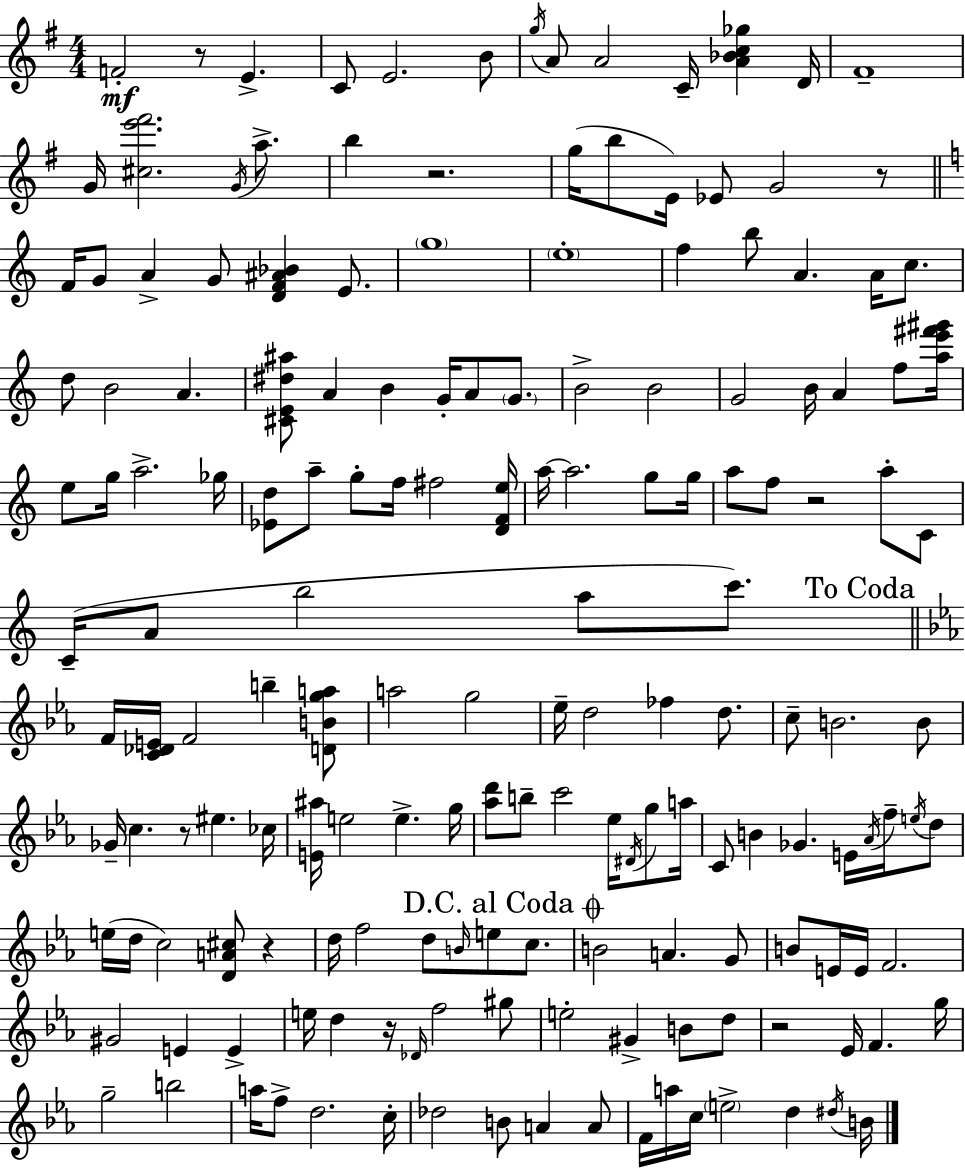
X:1
T:
M:4/4
L:1/8
K:Em
!mf!.=F4 z !accent!E3 | C E6 B | {/g/2} A A4 !tenuto!C/2 [A_Bc_g]2 D/2 | !tenuto!F8 |
G/2 [^ce'f']6 {/G/2} !accent!a3/2 | b2 z6 | (g/2 b E/2) _E G4 z ||
K:Am
F/2 G !accent!A2 G [DF^A_B]2 E3/2 | g8 | .e8 | f2 b A3 A/2 c3/2 |
d B4 A3 | [^CE^d^a] =A2 B2 .G/2 =A G3/2 | !accent!B4 B4 | G4 B/2 A2 f [ae'^f'^g']/2 |
e g/2 !accent!a6 _g/2 | [_Ed] !tenuto!a .g f/2 ^f4 [D=F=e]/2 | a/2- a6 g g/2 | a f z4 .a C |
(!tenuto!C/2 A b4 a c'3/2) "^To Coda"||
K:Eb
F/2 [C_D=E]/2 F4 !tenuto!=b2 [=D=Bg=a] | =a4 g4 | !tenuto!e/2 d4 _f2 d3/2 | !tenuto!c =B6 =B |
!tenuto!_G/2 c3 z ^e3 _c/2 | [=E^a]/2 =e4 !accent!=e3 g/2 | [ad'] !tenuto!=b c'4 e/2 {/^D/2} g =a/2 | C =B2 _G3 =E/2 {/A/2} !tenuto!f/2 {/=e/2} d |
(=e/2 d/2 c4) [D=A^c] z2 | d/2 f4 d {=B/2} =e c3/2 "^D.C. al Coda"| !coda!=B4 =A3 G | =B =E/2 =E/2 F6 |
^G4 =E2 !accent!=E2 | =e/2 d2 z/2 {_D/2} f4 ^g | .=e4 !accent!^G2 =B d | z4 E/2 F3 g/2 |
!tenuto!g4 =b4 | =a/2 !accent!f d6 .c/2 | _d4 =B =A2 =A | F/2 =a/2 c/2 !accent!=e4 d2 {/^d/2} =B/2 |]